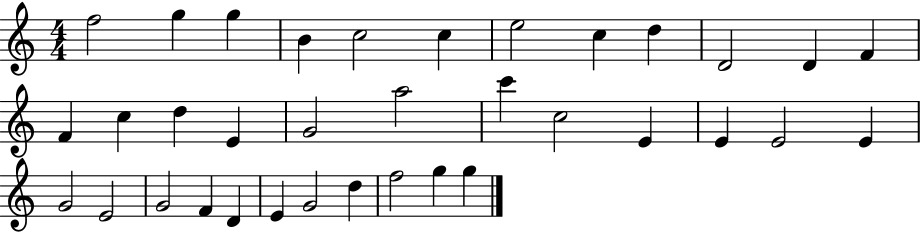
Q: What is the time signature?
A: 4/4